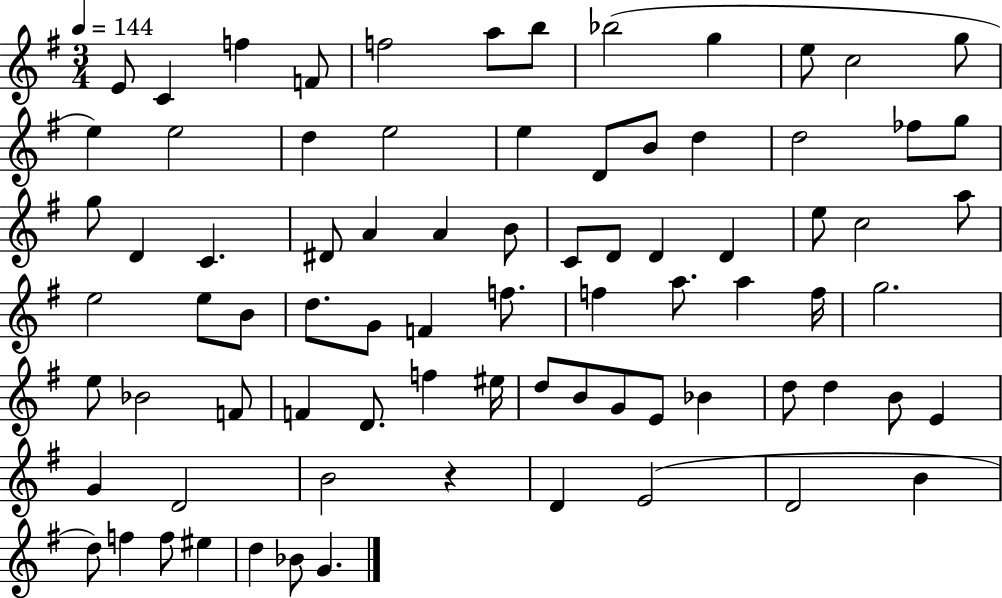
X:1
T:
M:3/4
L:1/8
Q:1/4=144
K:G
E C2 =f2 =F | =f4 a b | (_b4 g2 | e c4 g |
e2) e4 | d2 e4 | e2 D B d2 | d4 _f g |
g D2 C3 | ^D A2 A2 B | C D D2 D2 | e c4 a |
e4 e B | d3/2 G =F2 =f3/2 | =f2 a3/2 a2 =f/2 | g6 |
e _B4 =F | =F2 D3/2 =f2 ^e/2 | d B G E _B2 | d d2 B E2 |
G2 D4 | B4 z2 | D2 (E4 | D4 B2 |
d) =f2 =f ^e2 | d2 _B G3 |]